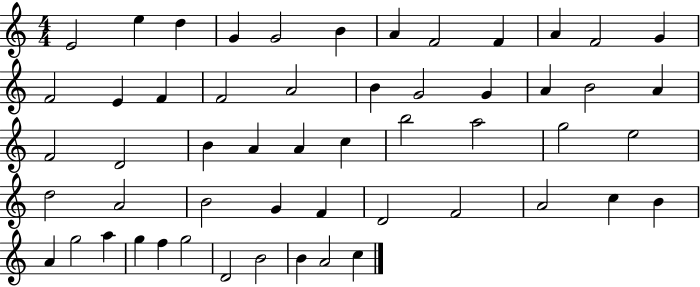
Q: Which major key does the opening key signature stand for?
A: C major